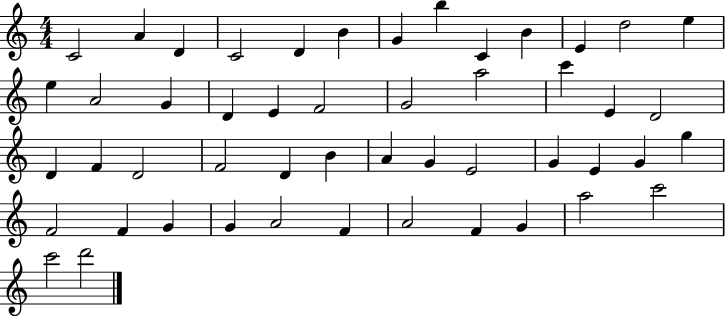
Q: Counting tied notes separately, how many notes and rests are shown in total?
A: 50